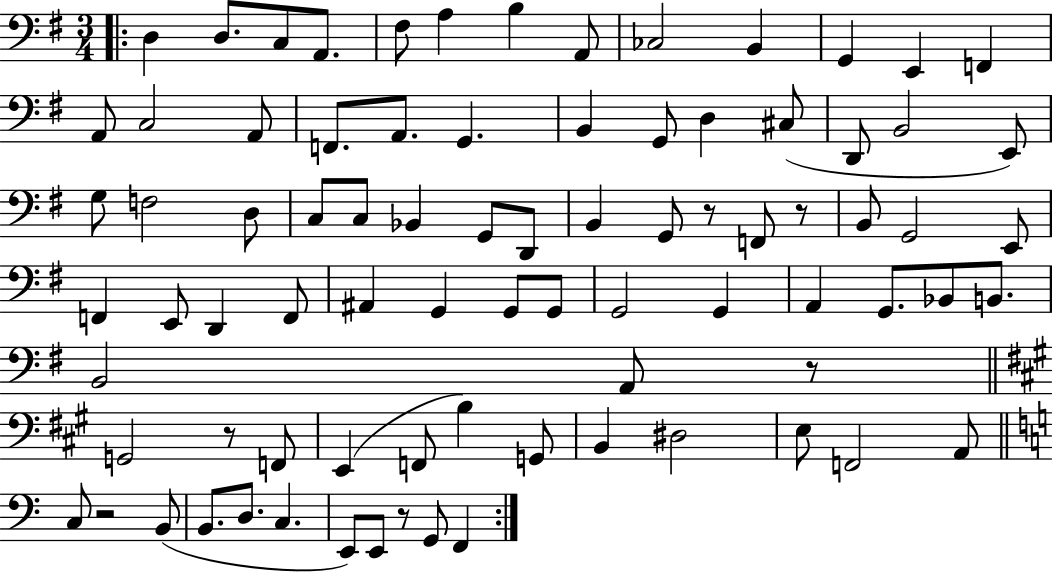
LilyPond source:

{
  \clef bass
  \numericTimeSignature
  \time 3/4
  \key g \major
  \repeat volta 2 { \bar ".|:" d4 d8. c8 a,8. | fis8 a4 b4 a,8 | ces2 b,4 | g,4 e,4 f,4 | \break a,8 c2 a,8 | f,8. a,8. g,4. | b,4 g,8 d4 cis8( | d,8 b,2 e,8) | \break g8 f2 d8 | c8 c8 bes,4 g,8 d,8 | b,4 g,8 r8 f,8 r8 | b,8 g,2 e,8 | \break f,4 e,8 d,4 f,8 | ais,4 g,4 g,8 g,8 | g,2 g,4 | a,4 g,8. bes,8 b,8. | \break b,2 a,8 r8 | \bar "||" \break \key a \major g,2 r8 f,8 | e,4( f,8 b4) g,8 | b,4 dis2 | e8 f,2 a,8 | \break \bar "||" \break \key c \major c8 r2 b,8( | b,8. d8. c4. | e,8) e,8 r8 g,8 f,4 | }
}